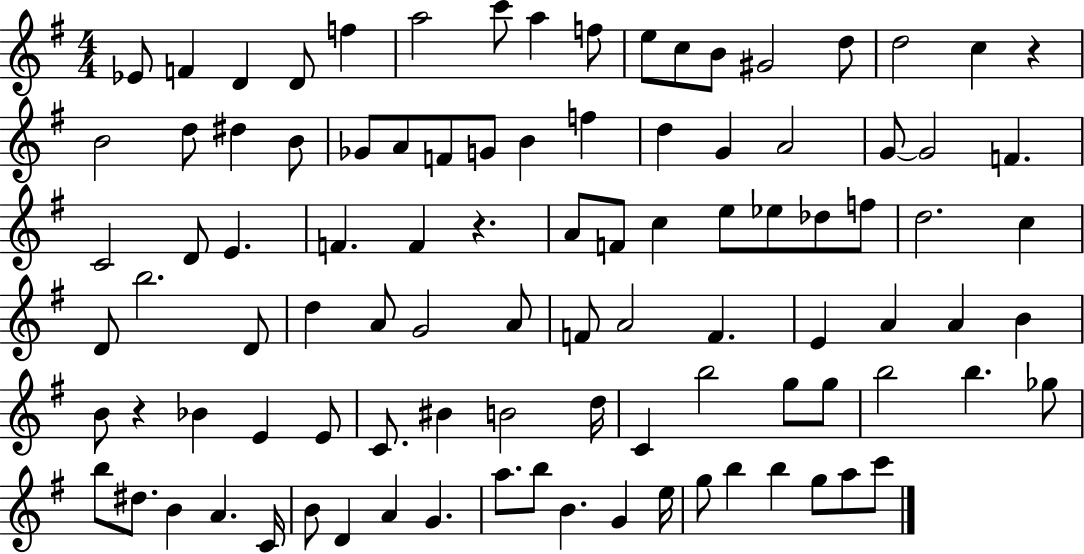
{
  \clef treble
  \numericTimeSignature
  \time 4/4
  \key g \major
  ees'8 f'4 d'4 d'8 f''4 | a''2 c'''8 a''4 f''8 | e''8 c''8 b'8 gis'2 d''8 | d''2 c''4 r4 | \break b'2 d''8 dis''4 b'8 | ges'8 a'8 f'8 g'8 b'4 f''4 | d''4 g'4 a'2 | g'8~ g'2 f'4. | \break c'2 d'8 e'4. | f'4. f'4 r4. | a'8 f'8 c''4 e''8 ees''8 des''8 f''8 | d''2. c''4 | \break d'8 b''2. d'8 | d''4 a'8 g'2 a'8 | f'8 a'2 f'4. | e'4 a'4 a'4 b'4 | \break b'8 r4 bes'4 e'4 e'8 | c'8. bis'4 b'2 d''16 | c'4 b''2 g''8 g''8 | b''2 b''4. ges''8 | \break b''8 dis''8. b'4 a'4. c'16 | b'8 d'4 a'4 g'4. | a''8. b''8 b'4. g'4 e''16 | g''8 b''4 b''4 g''8 a''8 c'''8 | \break \bar "|."
}